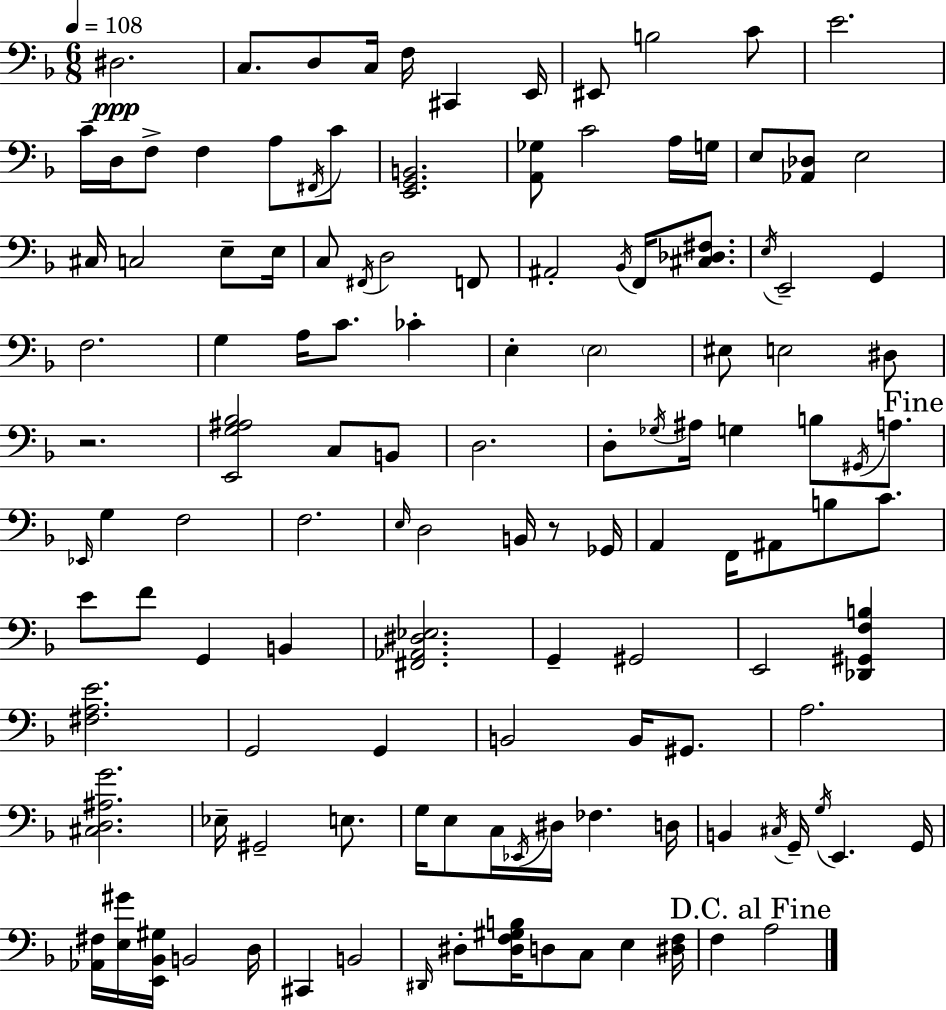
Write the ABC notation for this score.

X:1
T:
M:6/8
L:1/8
Q:1/4=108
K:Dm clef=bass
!ppp!^D,6 | C,3/2 D, C,/2 F,/2 ^C,,2 E,,/2 | ^E,, =B,4 C | E6 |
!tenuto!C/2 D,/2 !accent!F, F,2 A, {/^F,,/2} C | [E,,G,,=B,,]6 | [A,,_G,] C4 A,/2 =G,/2 | E, [_A,,_D,] E,4 |
^C,/2 =C,4 !tenuto!E, E,/2 | C, {/^F,,/2} D,4 =F,, | .^A,,4 {/B,,/2} F,,/2 [^C,_D,^F,]3/2 | {/E,/2} !tenuto!E,,4 G,,2 |
F,6 | G,2 A,/2 C3/2 ._C2 | .E,2 E,4 | ^E, =E,4 ^D, |
z6 | [E,,G,^A,B,]4 C, =B,, | D,6 | .D, {/_G,/2} ^A,/2 =G,2 =B, {/^G,,/2} =A,3/2 "^Fine"|
{_E,,/2} G,2 F,4 | F,6 | {E,/2} D,4 =B,,/2 z _G,,/2 | A,,2 F,,/2 ^A,, =B, C3/2 |
E F G,,2 =B,,2 | [^F,,_A,,^D,_E,]6 | !tenuto!G,,2 ^G,,4 | E,,4 [_D,,^G,,F,=B,]2 |
[^F,A,E]6 | G,,4 G,,2 | =B,,4 =B,,/2 ^G,,3/2 | A,6 |
[^C,D,^A,G]6 | !tenuto!_E,/2 !tenuto!^G,,4 =E,3/2 | G,/2 E, C,/2 {/_E,,/2} ^D,/2 _F,3 =D,/2 | =B,,2 {/^C,/2} !tenuto!G,,/2 {/G,/2} E,,3 G,,/2 |
[_A,,^F,]/2 [E,^G]/2 [E,,B,,^G,]/2 =B,,4 D,/2 | ^C,,2 =B,,4 | {^D,,/2} .^D, [^D,F,^G,=B,]/2 =D, C, E,2 [^D,F,]/2 | F,2 A,4 "^D.C. al Fine"|]